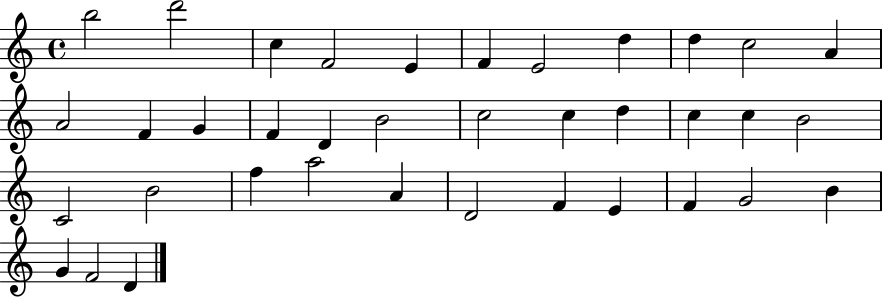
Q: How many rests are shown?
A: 0